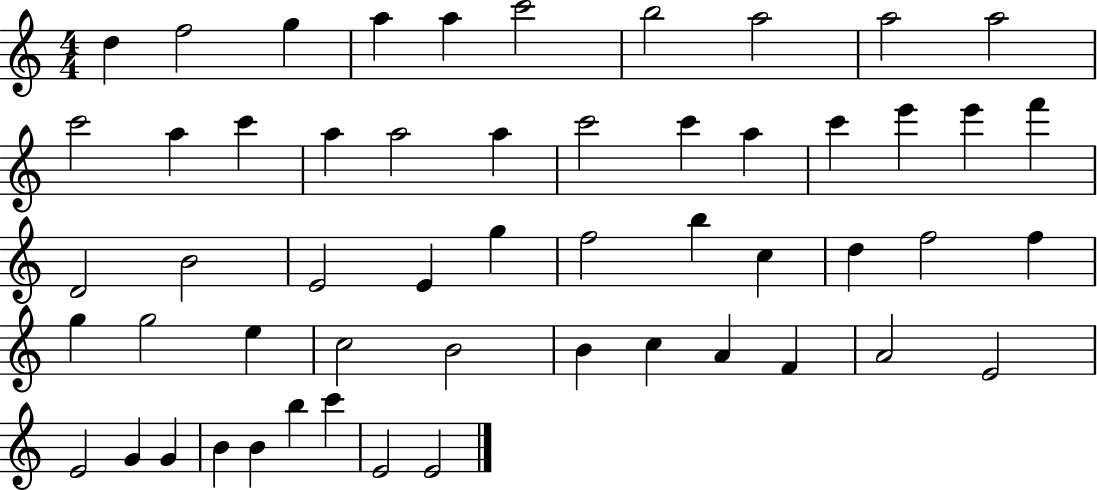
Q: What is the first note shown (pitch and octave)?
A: D5